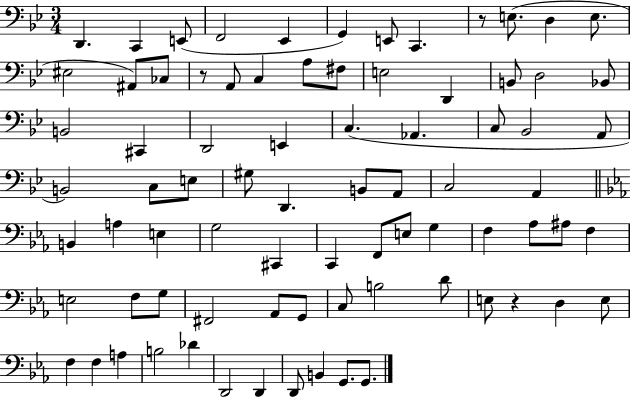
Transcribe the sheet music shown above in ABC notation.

X:1
T:
M:3/4
L:1/8
K:Bb clef=bass
D,,3 C,,2 (=E,, | F,,4 E,,2 | G,,2) =E,, C,,3 | z (=E,3/2 D,2 =E,3/2 |
^E,4 ^A,,) _C, | z A,, C,2 A, ^F, | =E,4 D,,2 | =B,, D,4 _B,, |
=B,,4 ^C,,2 | D,,4 =E,,2 | (C,3 _A,,3 | C, B,,4 A,, |
=B,,4) C, =E, | ^G, D,,3 =B,, A,, | C,4 A,,2 ||
K:Eb clef=bass
=B,,2 =A,2 =E,2 | G,4 ^C,,2 | C,,2 F,, =E, G,2 | F,2 A, ^A, F,2 |
=E,4 F, G, | ^F,,4 A,, G,, | C, =B,4 D | =E, z2 D,2 =E, |
F,2 F,2 =A,2 | =B,4 _D2 | D,,4 D,,2 | D,, =B,,2 G,,3/2 G,,3/2 |]